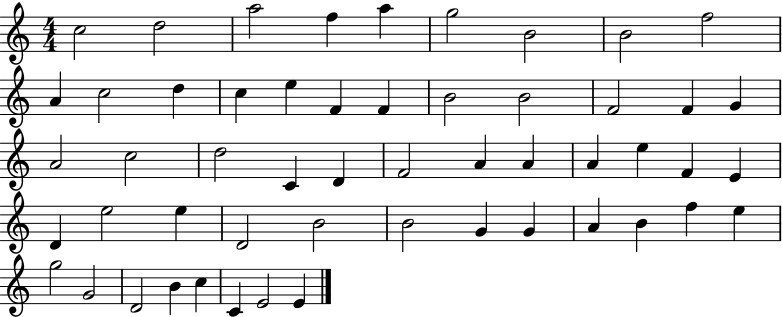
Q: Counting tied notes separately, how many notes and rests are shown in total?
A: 53